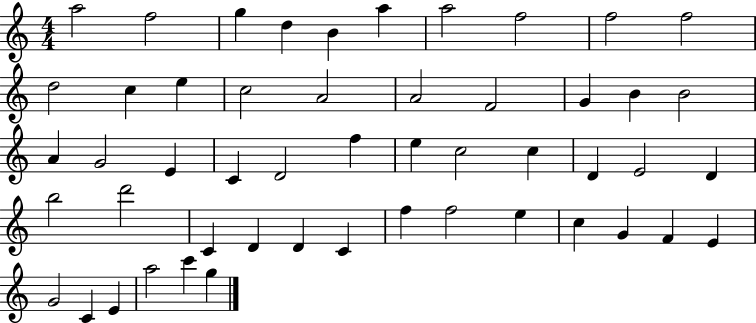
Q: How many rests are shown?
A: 0